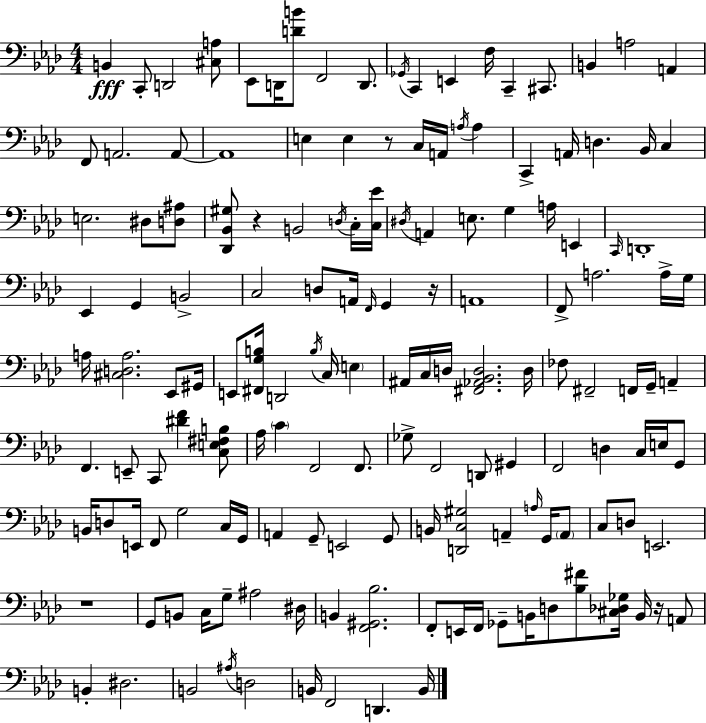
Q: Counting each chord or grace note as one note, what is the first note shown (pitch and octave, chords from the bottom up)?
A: B2